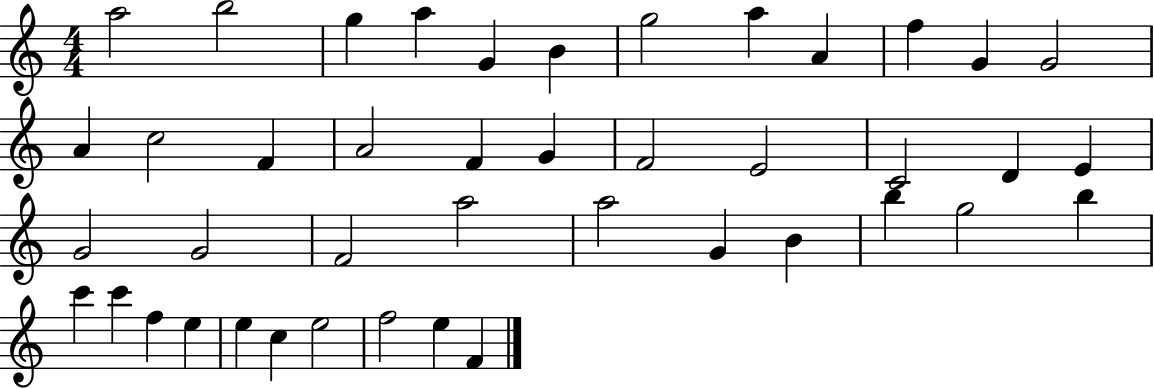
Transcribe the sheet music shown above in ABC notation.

X:1
T:
M:4/4
L:1/8
K:C
a4 b4 | g2 a2 G2 B2 | g4 a2 A2 | f2 G2 G4 |
A2 c4 F2 | A4 F2 G2 | F4 E4 | C4 D2 E2 |
G4 G4 | F4 a4 | a4 G2 B2 | b2 g4 b2 |
c'2 c'2 f2 e2 | e2 c2 e4 | f4 e2 F2 |]